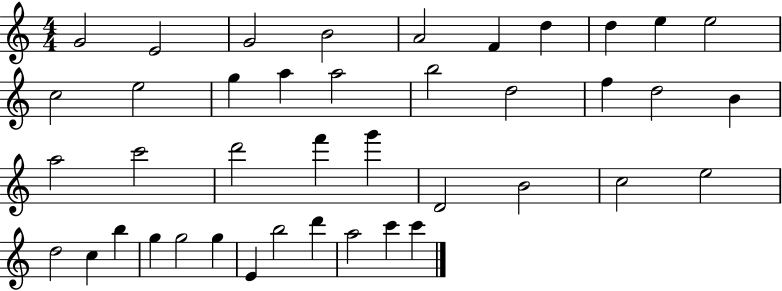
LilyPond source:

{
  \clef treble
  \numericTimeSignature
  \time 4/4
  \key c \major
  g'2 e'2 | g'2 b'2 | a'2 f'4 d''4 | d''4 e''4 e''2 | \break c''2 e''2 | g''4 a''4 a''2 | b''2 d''2 | f''4 d''2 b'4 | \break a''2 c'''2 | d'''2 f'''4 g'''4 | d'2 b'2 | c''2 e''2 | \break d''2 c''4 b''4 | g''4 g''2 g''4 | e'4 b''2 d'''4 | a''2 c'''4 c'''4 | \break \bar "|."
}